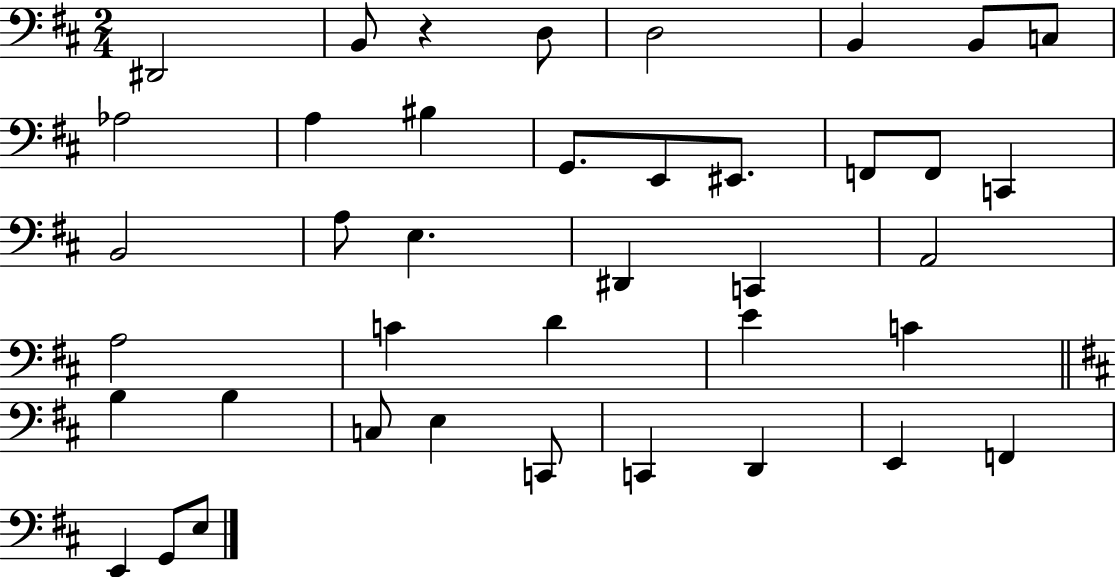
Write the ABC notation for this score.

X:1
T:
M:2/4
L:1/8
K:D clef=bass
^D,,4 | B,, z2 D, | D,4 | B,,2 B,, =C, |
_A,4 | A,2 ^B,2 | G,,3/2 E,, ^E,,3/2 | =F,, =F,, =C,,2 |
B,,4 | A, E,3 | ^D,,2 =C,,2 | A,,4 |
A,4 | =C2 D2 | E2 =C2 ||
K:D clef=bass
B,2 B,2 | =C, E,2 =C,, | =C,,2 D,,2 | E,,2 =F,,2 |
E,,2 G,, E, |]